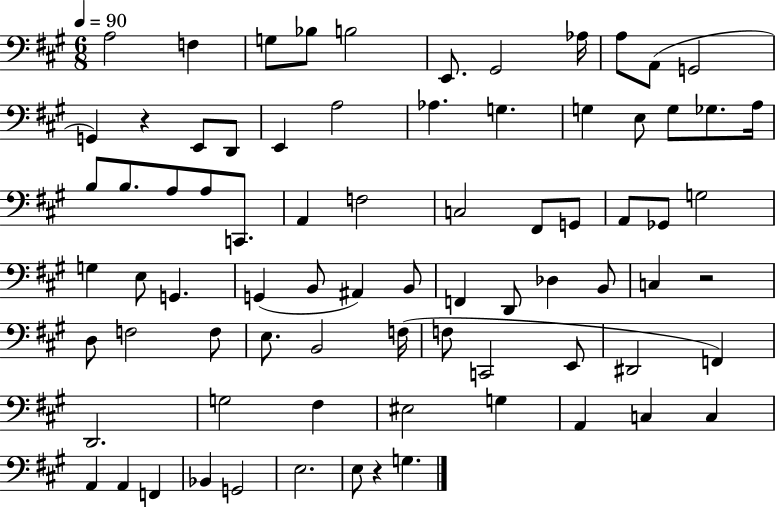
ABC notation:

X:1
T:
M:6/8
L:1/8
Q:1/4=90
K:A clef=bass
A,4 =F,2 | =G, _B, =B,4 | E,,3/2 G,,4 _A,/2 | A, (A,, =G,,4 |
=G,,2) z2 E,, D,, | E,,2 A,4 | _A,3 =G,3 | =G,2 E, =G, _G,3/2 A,/2 |
B, B,3/2 A, A, =C,,3/2 | A,,2 =F,4 | =C,4 F,, =G,, | A,, _G,, =G,4 |
=G,2 E, =G,,3 | (=G,,2 B,, ^A,,2) B,, | =F,,2 D,, _D,2 B,, | =C,2 z4 |
D, =F,4 =F, | E,3/2 B,,4 (=F,/2 | =F, =C,,4 E,, | ^D,,4 =F,,2) |
D,,6 | =G,4 F,2 | ^E,4 =G,2 | A,,2 =C,2 =C,2 |
A,,2 A,,2 =F,,2 | _B,,2 =G,,4 | E,6 | E, z2 =G,3 |]